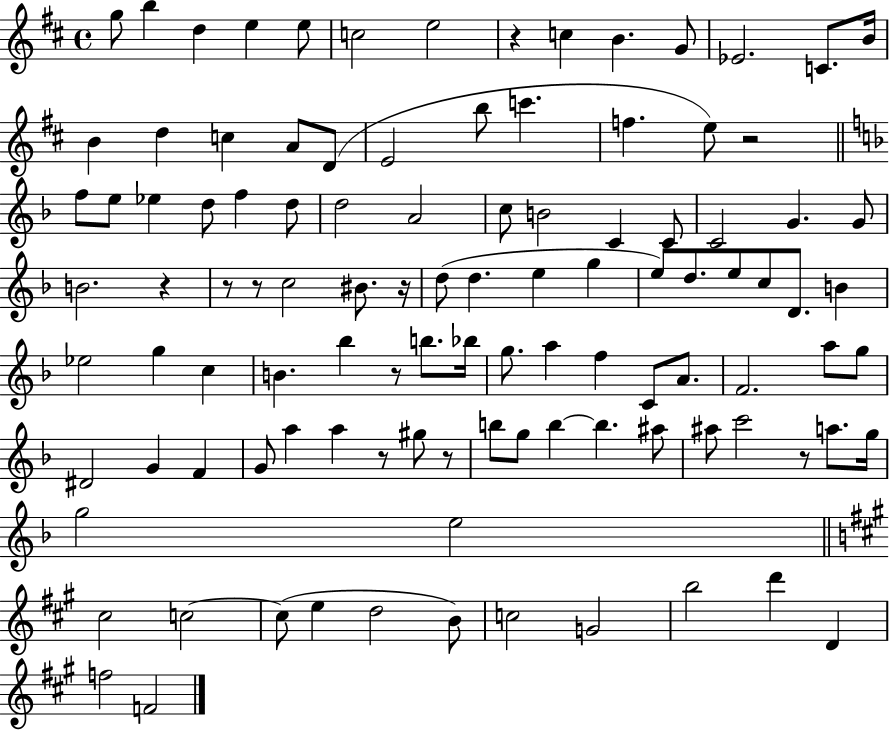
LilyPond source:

{
  \clef treble
  \time 4/4
  \defaultTimeSignature
  \key d \major
  g''8 b''4 d''4 e''4 e''8 | c''2 e''2 | r4 c''4 b'4. g'8 | ees'2. c'8. b'16 | \break b'4 d''4 c''4 a'8 d'8( | e'2 b''8 c'''4. | f''4. e''8) r2 | \bar "||" \break \key f \major f''8 e''8 ees''4 d''8 f''4 d''8 | d''2 a'2 | c''8 b'2 c'4 c'8 | c'2 g'4. g'8 | \break b'2. r4 | r8 r8 c''2 bis'8. r16 | d''8( d''4. e''4 g''4 | e''8) d''8. e''8 c''8 d'8. b'4 | \break ees''2 g''4 c''4 | b'4. bes''4 r8 b''8. bes''16 | g''8. a''4 f''4 c'8 a'8. | f'2. a''8 g''8 | \break dis'2 g'4 f'4 | g'8 a''4 a''4 r8 gis''8 r8 | b''8 g''8 b''4~ b''4. ais''8 | ais''8 c'''2 r8 a''8. g''16 | \break g''2 e''2 | \bar "||" \break \key a \major cis''2 c''2~ | c''8( e''4 d''2 b'8) | c''2 g'2 | b''2 d'''4 d'4 | \break f''2 f'2 | \bar "|."
}